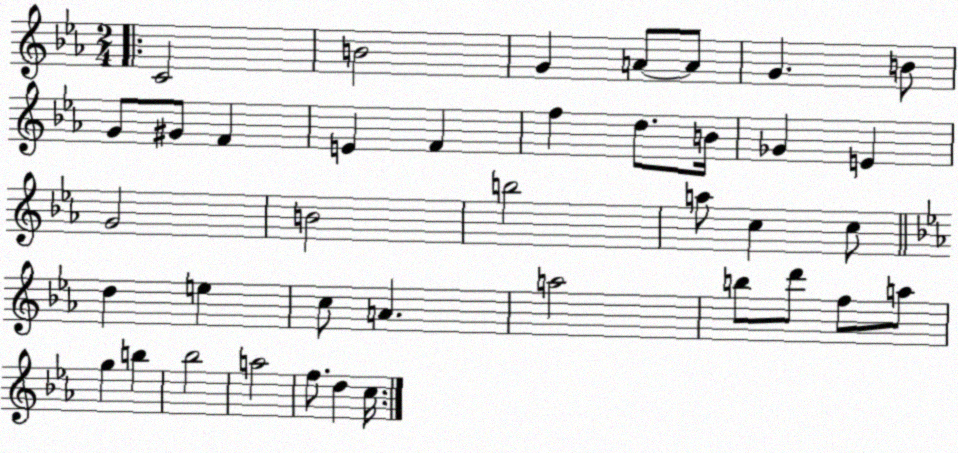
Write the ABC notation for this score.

X:1
T:
M:2/4
L:1/8
K:Eb
|: C4 | =B4 | G2 =A- =A | G3 =B |
G ^G F2 | =E2 F2 | f2 d3/2 =B/2 | _G2 =E2 |
G4 | =B4 | =b4 | =a c2 c ||
K:Eb
d2 =e2 | c =A3 | =a4 | =b d' f =a |
g2 =b2 | b4 | =a4 | f3/2 d2 c/2 :|